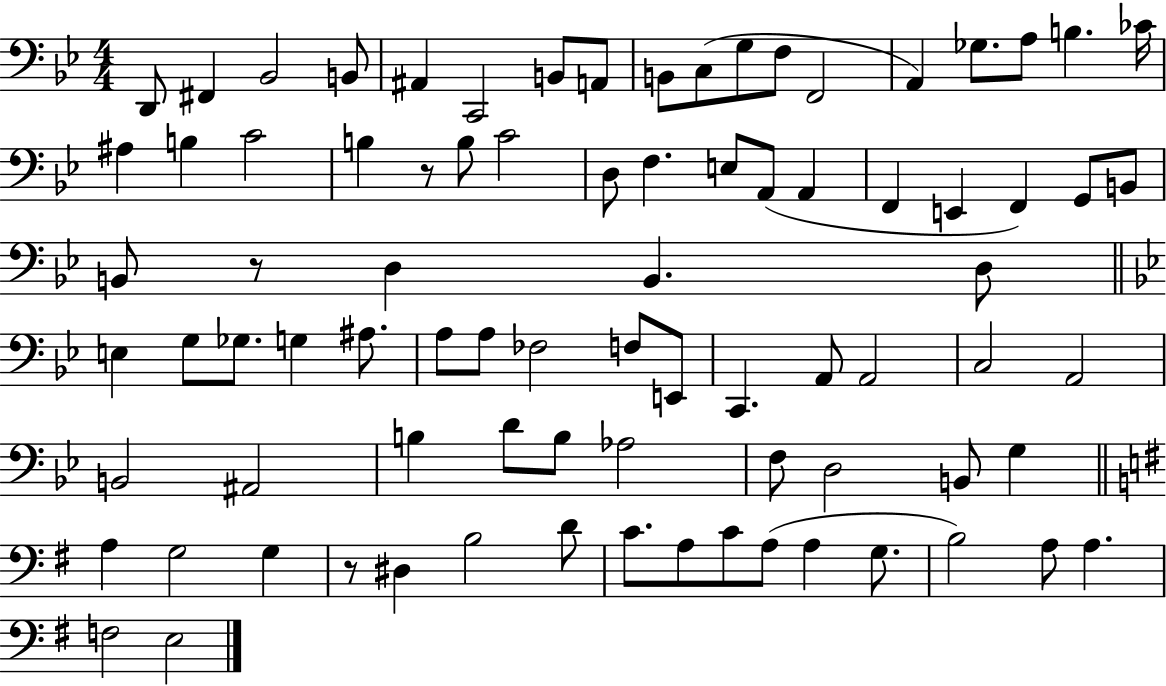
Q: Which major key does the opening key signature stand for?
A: Bb major